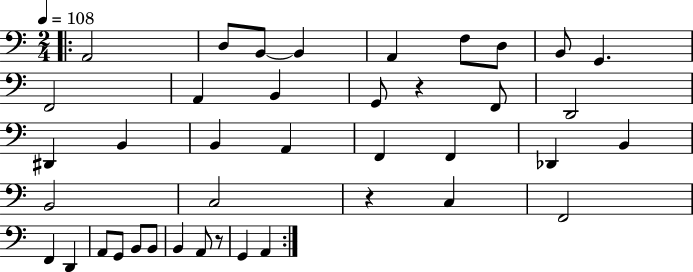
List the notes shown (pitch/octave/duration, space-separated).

A2/h D3/e B2/e B2/q A2/q F3/e D3/e B2/e G2/q. F2/h A2/q B2/q G2/e R/q F2/e D2/h D#2/q B2/q B2/q A2/q F2/q F2/q Db2/q B2/q B2/h C3/h R/q C3/q F2/h F2/q D2/q A2/e G2/e B2/e B2/e B2/q A2/e R/e G2/q A2/q